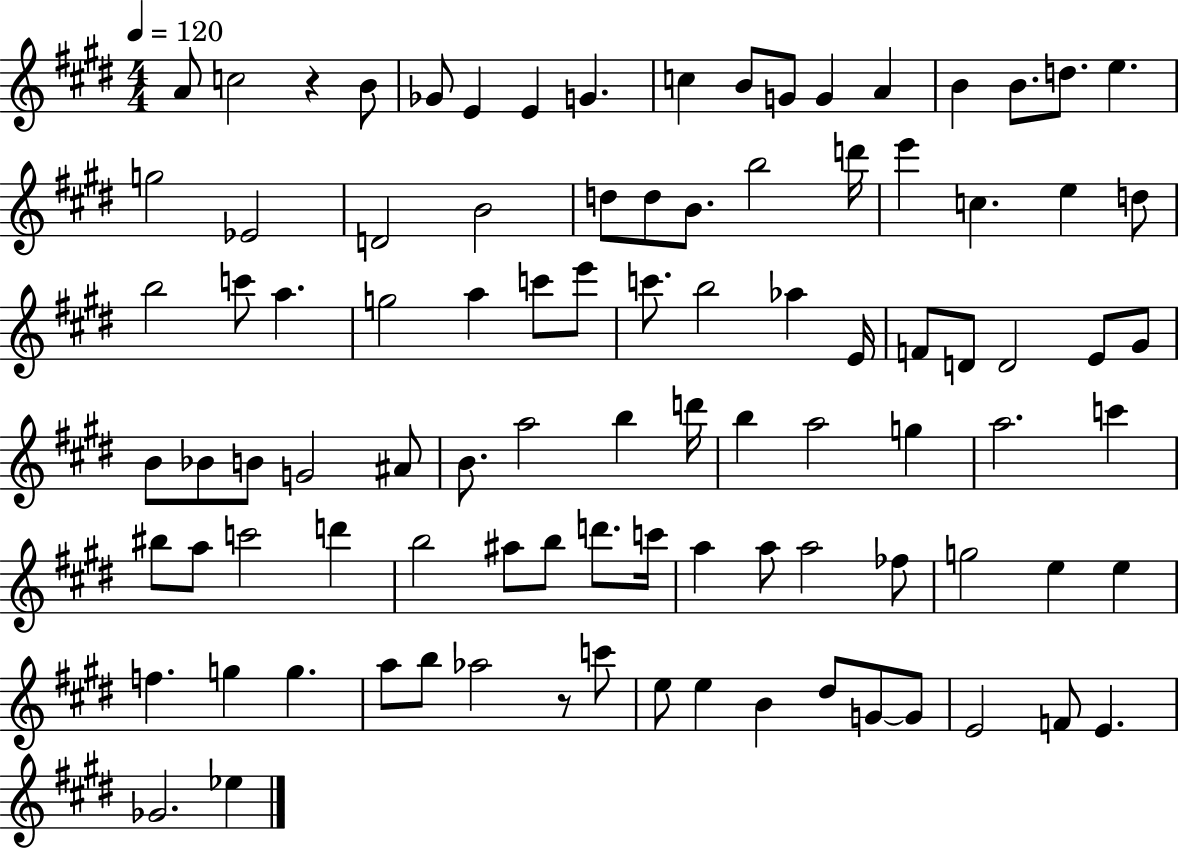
{
  \clef treble
  \numericTimeSignature
  \time 4/4
  \key e \major
  \tempo 4 = 120
  a'8 c''2 r4 b'8 | ges'8 e'4 e'4 g'4. | c''4 b'8 g'8 g'4 a'4 | b'4 b'8. d''8. e''4. | \break g''2 ees'2 | d'2 b'2 | d''8 d''8 b'8. b''2 d'''16 | e'''4 c''4. e''4 d''8 | \break b''2 c'''8 a''4. | g''2 a''4 c'''8 e'''8 | c'''8. b''2 aes''4 e'16 | f'8 d'8 d'2 e'8 gis'8 | \break b'8 bes'8 b'8 g'2 ais'8 | b'8. a''2 b''4 d'''16 | b''4 a''2 g''4 | a''2. c'''4 | \break bis''8 a''8 c'''2 d'''4 | b''2 ais''8 b''8 d'''8. c'''16 | a''4 a''8 a''2 fes''8 | g''2 e''4 e''4 | \break f''4. g''4 g''4. | a''8 b''8 aes''2 r8 c'''8 | e''8 e''4 b'4 dis''8 g'8~ g'8 | e'2 f'8 e'4. | \break ges'2. ees''4 | \bar "|."
}